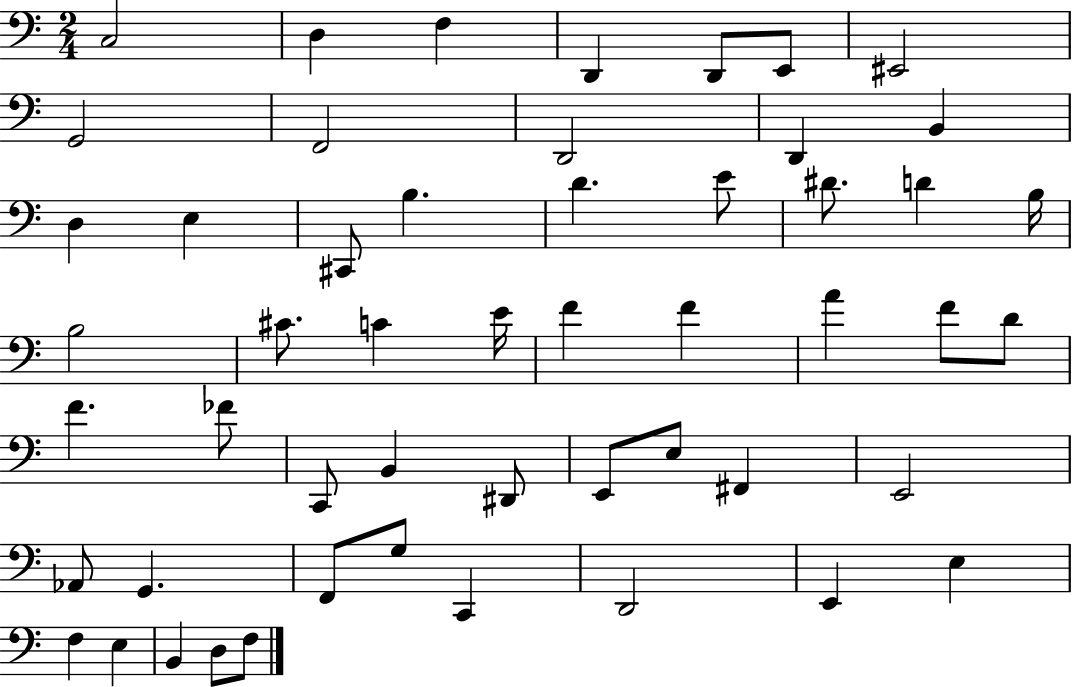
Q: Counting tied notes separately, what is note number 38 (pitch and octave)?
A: F#2